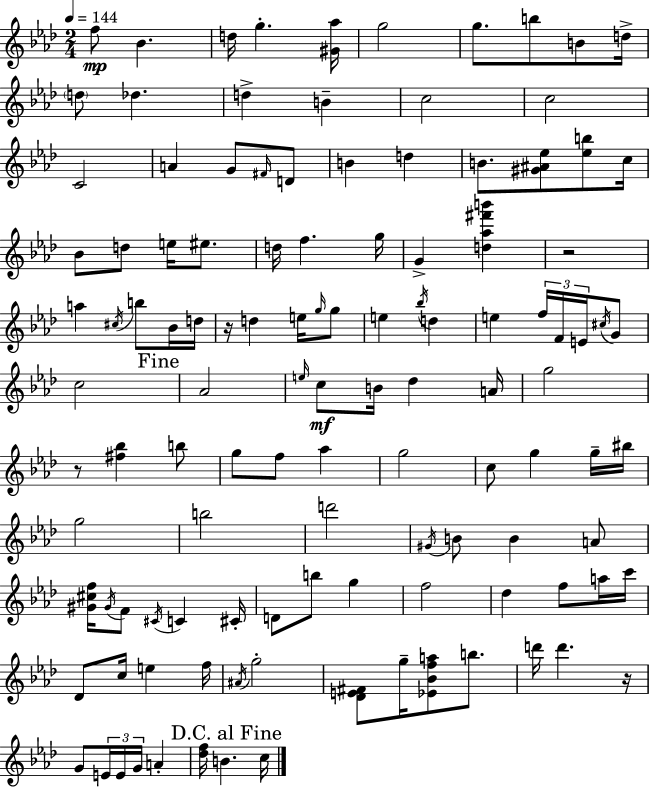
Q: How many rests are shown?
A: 4